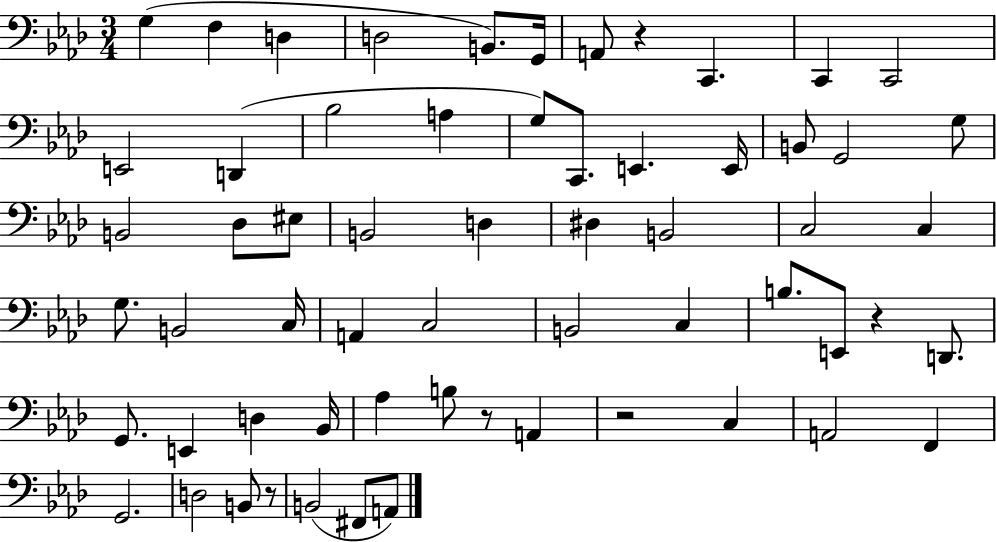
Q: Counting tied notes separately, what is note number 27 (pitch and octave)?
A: D#3